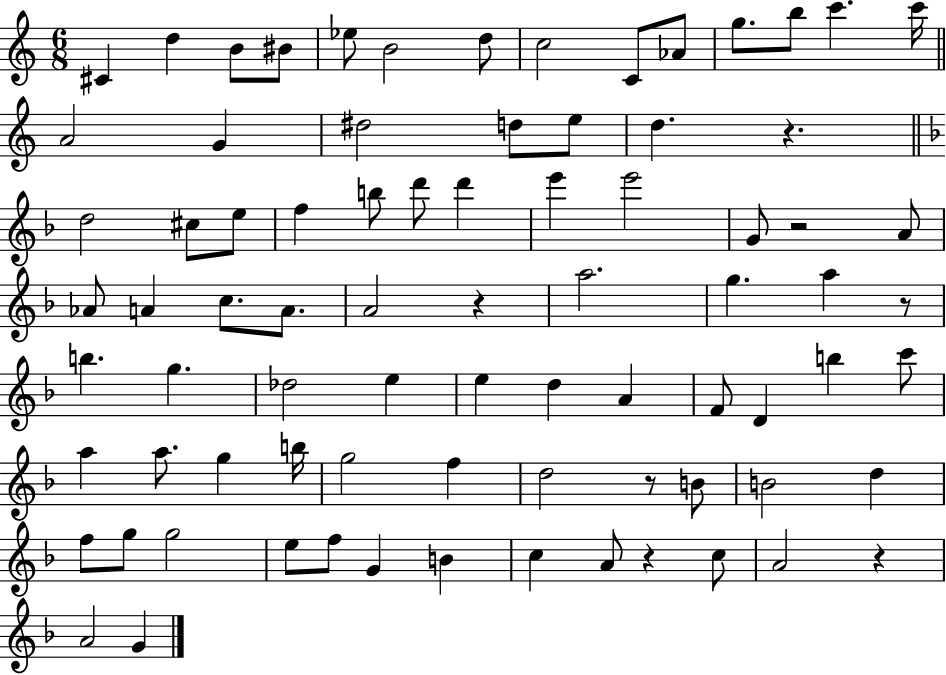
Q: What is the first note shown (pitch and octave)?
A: C#4